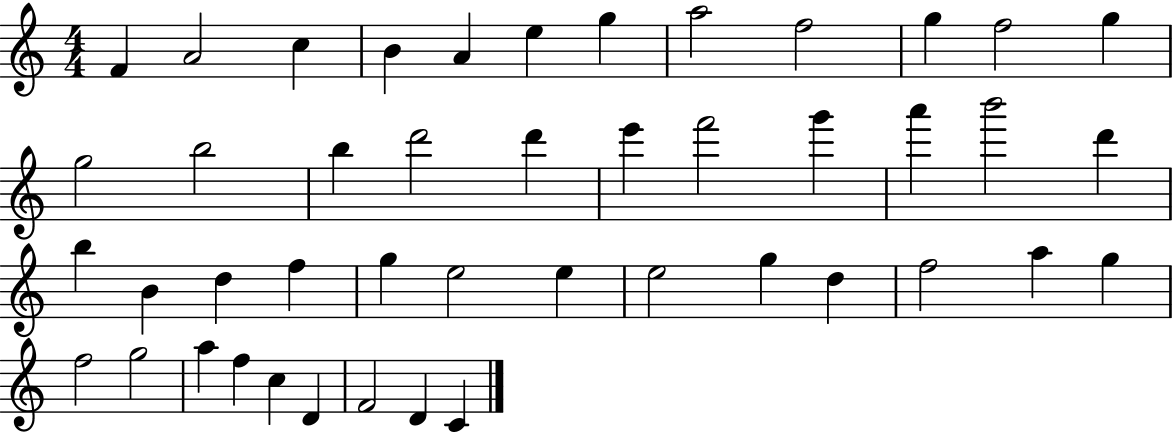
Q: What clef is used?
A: treble